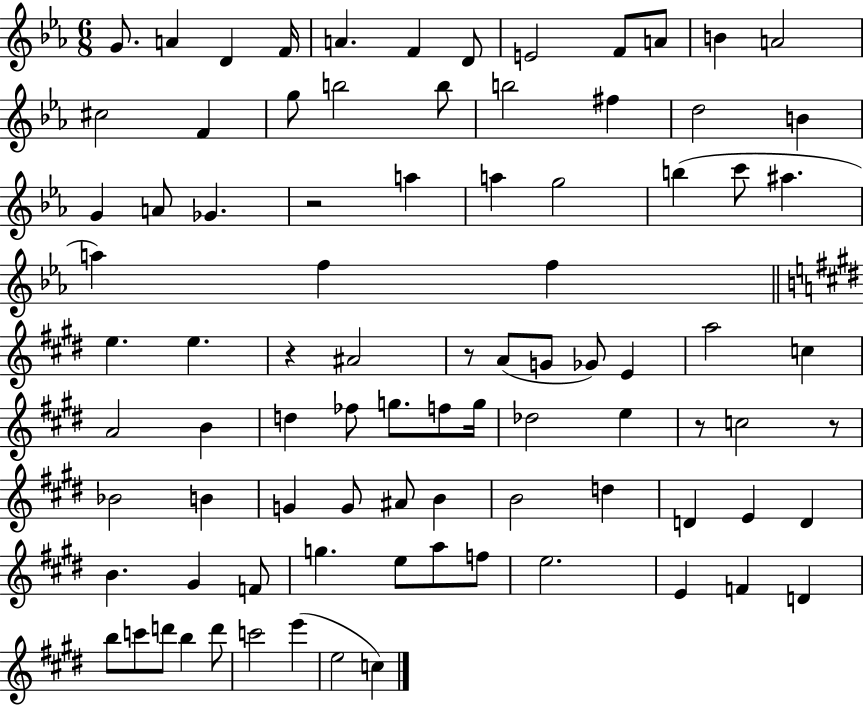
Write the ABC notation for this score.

X:1
T:
M:6/8
L:1/8
K:Eb
G3/2 =A2 D2 F/2 | =A3 F2 D | =E4 F =A | =B2 =A4 |
^c4 F2 | g =b4 =b | =b4 ^f2 | d4 =B2 |
G2 =A _G3 | z4 =a2 | =a2 g4 | (=b2 c' ^a3 |
=a2) f2 f2 ||
K:E
e3 e3 | z2 ^A4 | z (A =G _G) E2 | a4 =c2 |
A4 B2 | =d2 _f =g3/2 =f =g/2 | _d4 e2 | z =c4 z |
_B4 =B2 | =G2 =G ^A B2 | B4 =d2 | =D2 E2 =D2 |
B3 G2 =F | =g3 e a =f | e6 | E2 =F2 =D2 |
b =c' =d' b2 =d' | =c'4 (e'2 | e4 =c2) |]